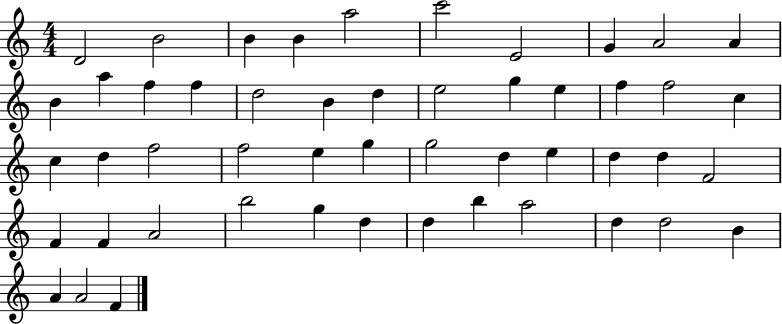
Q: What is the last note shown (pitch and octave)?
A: F4